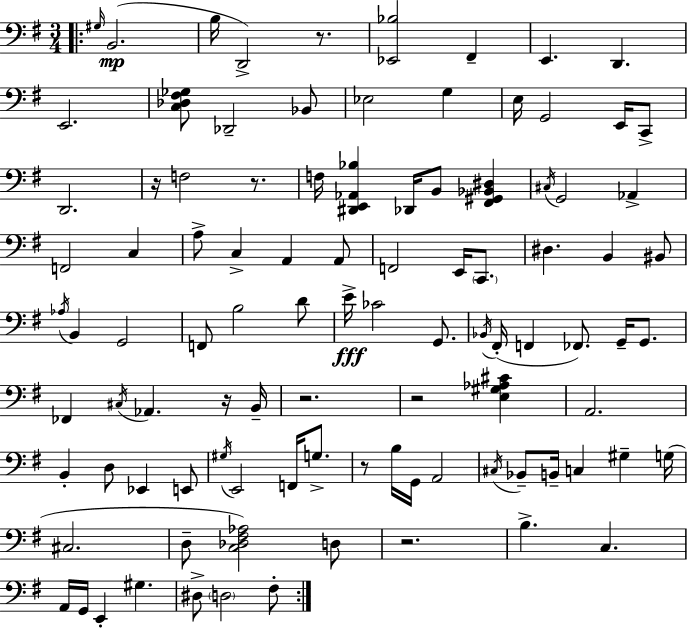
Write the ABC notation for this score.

X:1
T:
M:3/4
L:1/8
K:Em clef=bass
|: {^G,/2} (!mp!B,,6 | B,/2 !accent!D,,4) z3/2 | [_E,,_B,]4 !tenuto!F,,2 | E,,3 D,,3 |
E,,6 | [C,_D,F,_G,] !tenuto!_D,,4 _B,, | _E,4 G,2 | E,/2 G,,4 E,,/2 !accent!C,, |
D,,6 | z/2 =F,4 z3/2 | =F,/2 [^D,,E,,_A,,_B,]2 _D,,/2 =B,, [^F,,^G,,_B,,^D,]2 | {/^C,/2} G,,4 !accent!_A,,2 |
=F,,4 C,2 | !accent!A, !accent!C,2 A,,2 A,, | =F,,4 E,,/2 C,,3/2 | ^D,3 B,,2 ^B,, |
{/_A,/2} B,,2 G,,4 | =F,, B,4 D | !fff!!accent!E/2 _C4 G,,3/2 | {/_B,,/2} (.F,,/2 =F,,2 _F,,3/2) !tenuto!G,,/2 G,,3/2 |
_F,,2 {/^C,/2} _A,,3 z/2 !tenuto!B,,/2 | z6 | z4 [E,^G,_A,^C]2 | A,,6 |
.B,,2 D, _E,,2 =E,, | {/^G,/2} E,,4 =F,,/2 !accent!=G,3/2 | z B,/2 G,,/2 A,,4 | {/^C,/2} !tenuto!_B,, !tenuto!=B,,/2 =C,2 !tenuto!^G,2 (=G,/2 |
^C,6 | !tenuto!D, [C,_D,F,_A,]4) =D, | z6 | !accent!B,3 C,3 |
A,,/2 G,,/2 .E,,2 ^G,3 | !accent!^D, =D,4 .F, :|